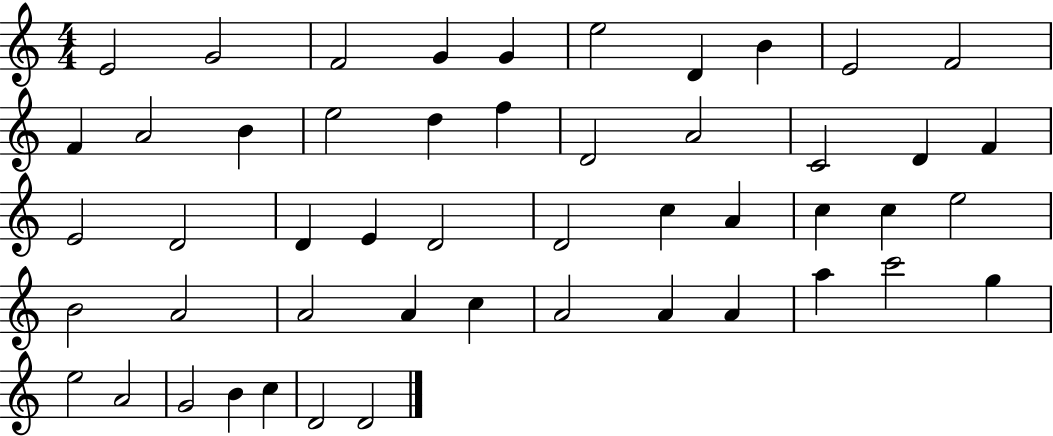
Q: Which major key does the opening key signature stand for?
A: C major